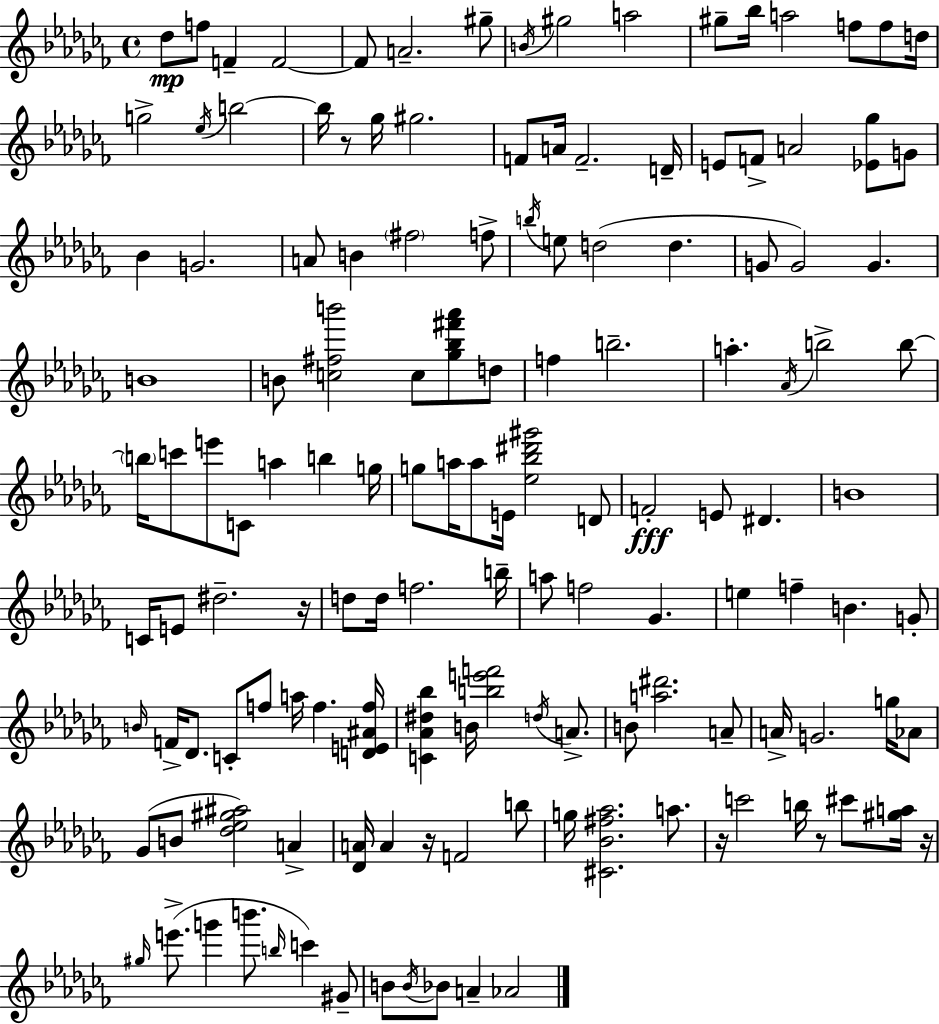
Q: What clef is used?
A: treble